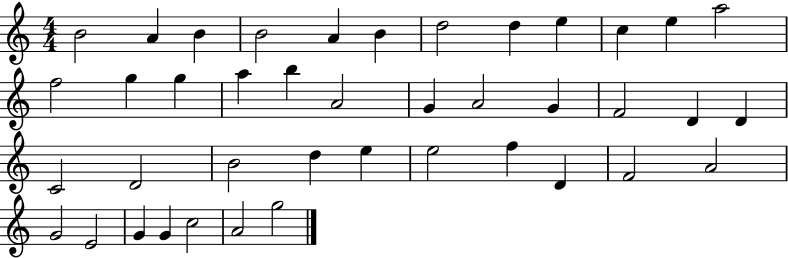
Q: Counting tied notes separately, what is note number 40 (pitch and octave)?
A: A4